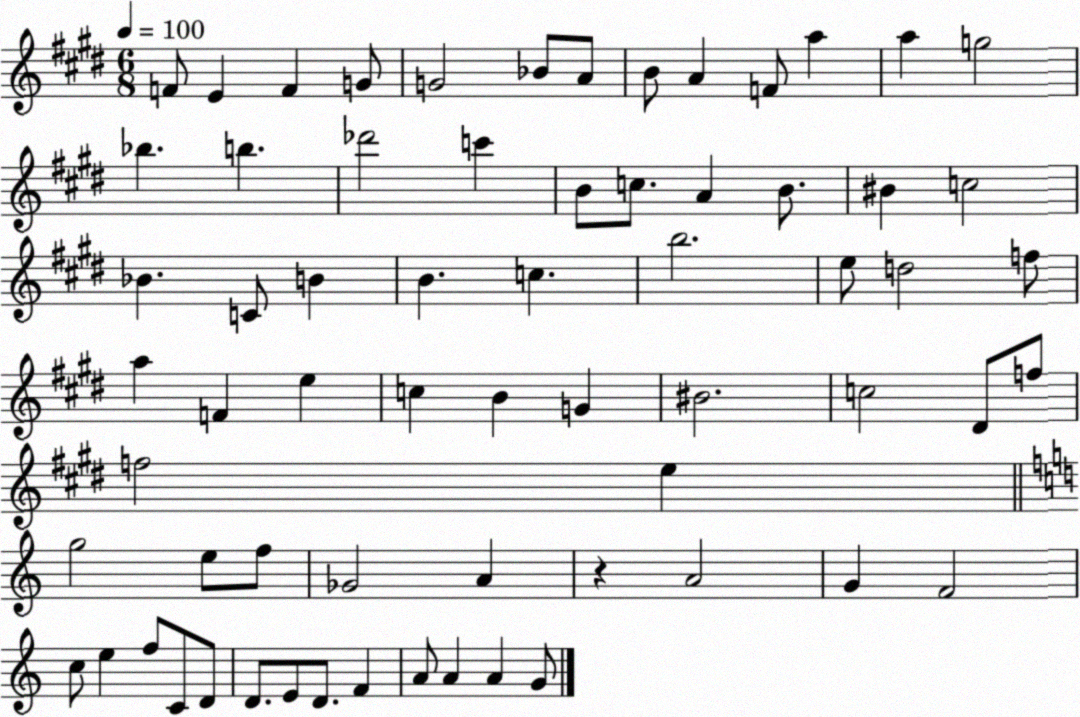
X:1
T:
M:6/8
L:1/8
Q:1/4=100
K:E
=F E2 =F2 =G | =G4 _B A | B A2 =F a2 | a2 =g4 |
_b3 =b3 | _d'4 =c'2 | B =c3/2 A2 B3/2 | ^B2 =c4 |
_B3 =C =B2 | B3 =c3 | b6 | e =d4 =f |
a2 =F2 e2 | =c2 B2 =G2 | ^B6 | =c4 D =f |
=f4 e2 ||
K:C
g4 e f | _G4 A2 | z2 A4 | G2 F4 |
c e2 f C D | D3/2 E D3/2 F2 | A A2 A2 G |]